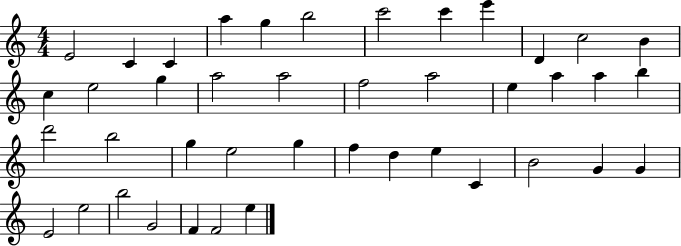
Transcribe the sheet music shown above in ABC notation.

X:1
T:
M:4/4
L:1/8
K:C
E4 C2 C2 | a2 g2 b4 | c'4 c'2 e'2 | D2 c4 B2 |
c2 e4 g2 | a4 a4 | f4 a4 | e2 a2 a2 b2 |
d'4 b4 | g2 e4 g2 | f2 d2 e2 C2 | B4 G2 G2 |
E4 e4 | b4 G4 | F2 F4 e2 |]